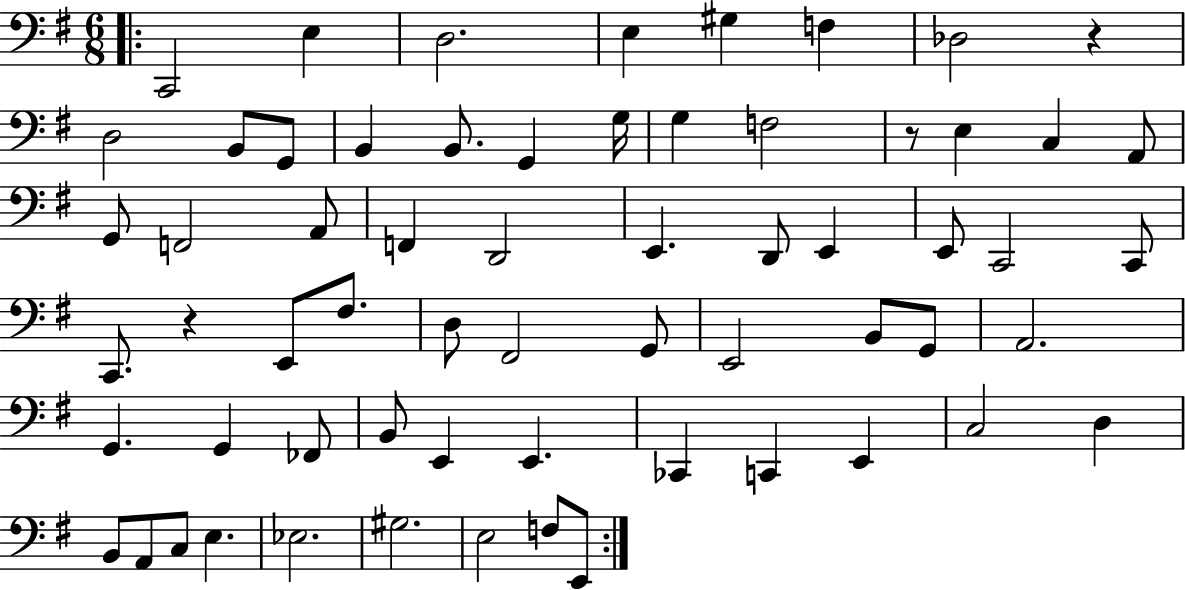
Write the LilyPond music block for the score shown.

{
  \clef bass
  \numericTimeSignature
  \time 6/8
  \key g \major
  \repeat volta 2 { \bar ".|:" c,2 e4 | d2. | e4 gis4 f4 | des2 r4 | \break d2 b,8 g,8 | b,4 b,8. g,4 g16 | g4 f2 | r8 e4 c4 a,8 | \break g,8 f,2 a,8 | f,4 d,2 | e,4. d,8 e,4 | e,8 c,2 c,8 | \break c,8. r4 e,8 fis8. | d8 fis,2 g,8 | e,2 b,8 g,8 | a,2. | \break g,4. g,4 fes,8 | b,8 e,4 e,4. | ces,4 c,4 e,4 | c2 d4 | \break b,8 a,8 c8 e4. | ees2. | gis2. | e2 f8 e,8 | \break }
}